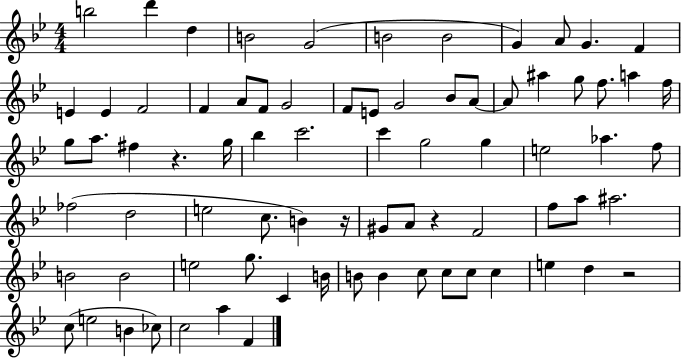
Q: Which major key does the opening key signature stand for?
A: Bb major